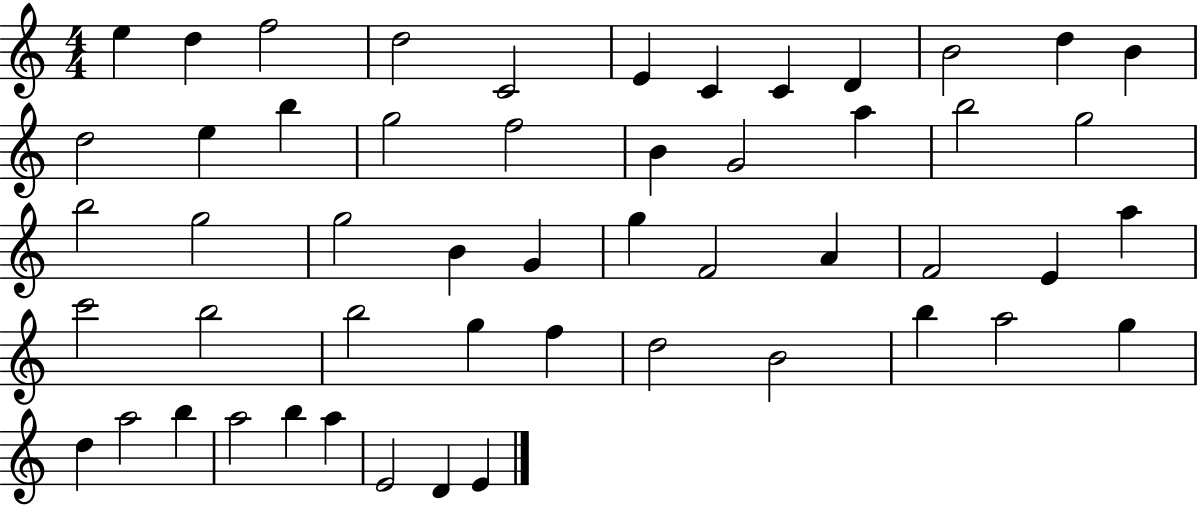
{
  \clef treble
  \numericTimeSignature
  \time 4/4
  \key c \major
  e''4 d''4 f''2 | d''2 c'2 | e'4 c'4 c'4 d'4 | b'2 d''4 b'4 | \break d''2 e''4 b''4 | g''2 f''2 | b'4 g'2 a''4 | b''2 g''2 | \break b''2 g''2 | g''2 b'4 g'4 | g''4 f'2 a'4 | f'2 e'4 a''4 | \break c'''2 b''2 | b''2 g''4 f''4 | d''2 b'2 | b''4 a''2 g''4 | \break d''4 a''2 b''4 | a''2 b''4 a''4 | e'2 d'4 e'4 | \bar "|."
}